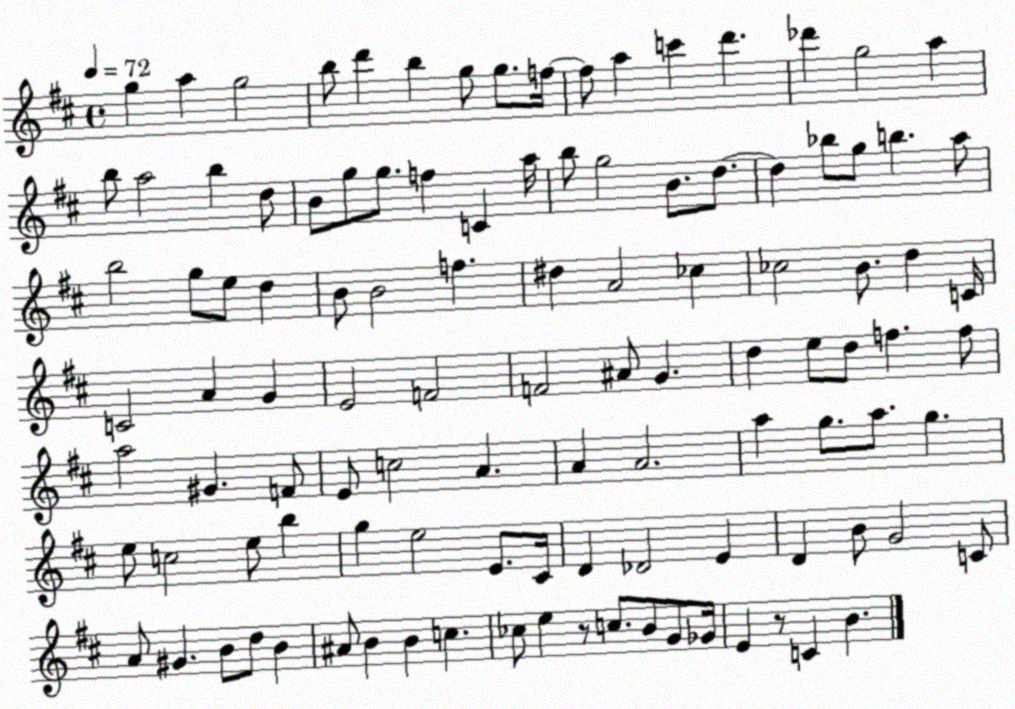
X:1
T:
M:C
L:1/8
Q:1/4=72
K:D
g2 a2 g4 | b d'2 b2 g g3/2 =f/2- | =f a2 =c'2 d'3 | _d'2 g4 a2 |
b a4 b2 d | B g g3/2 =f2 =C2 a/2 | b g4 B3/2 d3/2- | d2 _b g =b3 a |
b4 g e d2 | B B4 =f3 | ^d2 A4 _c2 | _c4 B3/2 d2 =C/2 |
=C4 A2 G2 | E4 =F4 | =F4 ^A G3 | d2 e d =f3 =f |
a4 ^G3 =F | E =c4 A3 | A2 A6 | a2 g3/2 a3/2 g3 |
e =c4 e b2 | g2 e4 E3/2 C/2 | D2 _D4 E2 | D2 B G4 =C |
A ^G3 B d B2 | ^A B2 B2 =c3 | _c e2 z =c3/2 B G _G/2 | E2 z =C2 B3 |]